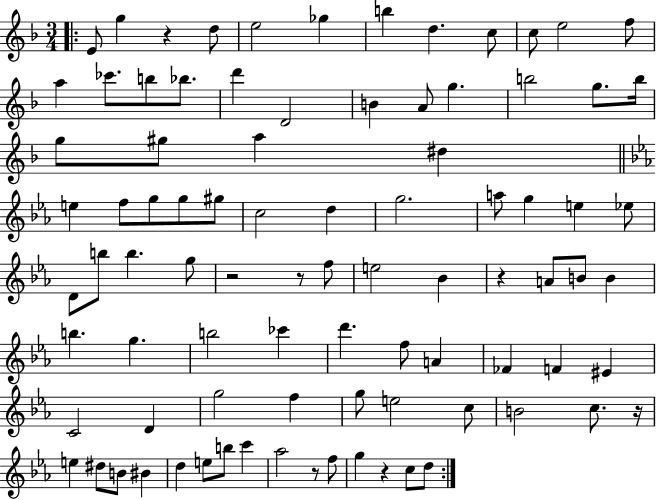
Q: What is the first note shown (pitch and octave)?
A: E4